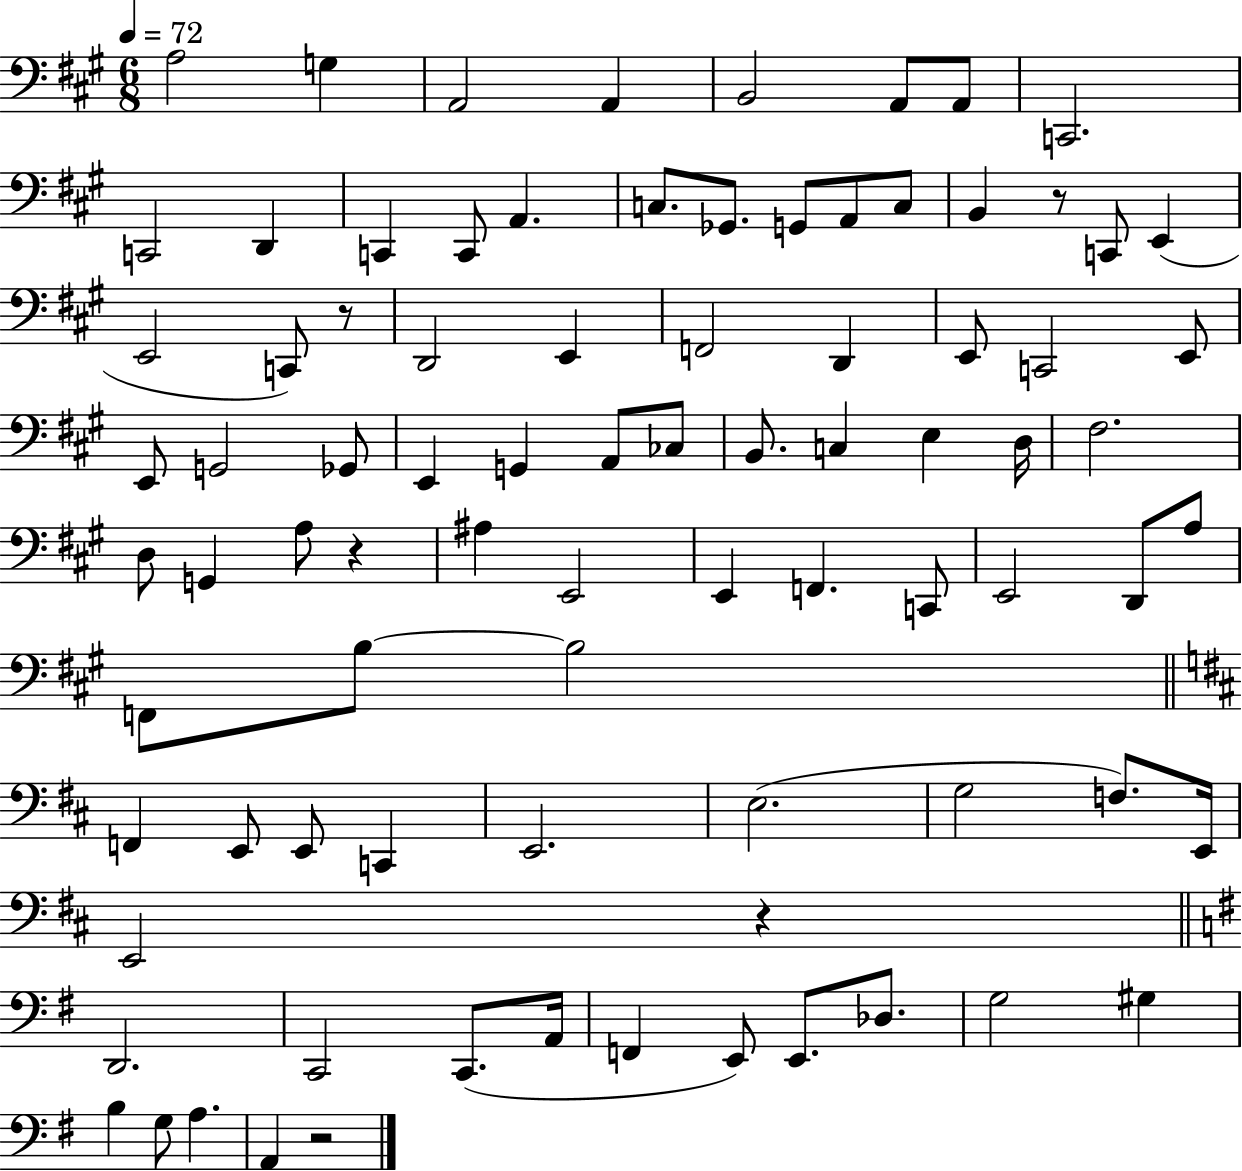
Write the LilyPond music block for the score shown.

{
  \clef bass
  \numericTimeSignature
  \time 6/8
  \key a \major
  \tempo 4 = 72
  a2 g4 | a,2 a,4 | b,2 a,8 a,8 | c,2. | \break c,2 d,4 | c,4 c,8 a,4. | c8. ges,8. g,8 a,8 c8 | b,4 r8 c,8 e,4( | \break e,2 c,8) r8 | d,2 e,4 | f,2 d,4 | e,8 c,2 e,8 | \break e,8 g,2 ges,8 | e,4 g,4 a,8 ces8 | b,8. c4 e4 d16 | fis2. | \break d8 g,4 a8 r4 | ais4 e,2 | e,4 f,4. c,8 | e,2 d,8 a8 | \break f,8 b8~ b2 | \bar "||" \break \key b \minor f,4 e,8 e,8 c,4 | e,2. | e2.( | g2 f8.) e,16 | \break e,2 r4 | \bar "||" \break \key e \minor d,2. | c,2 c,8.( a,16 | f,4 e,8) e,8. des8. | g2 gis4 | \break b4 g8 a4. | a,4 r2 | \bar "|."
}